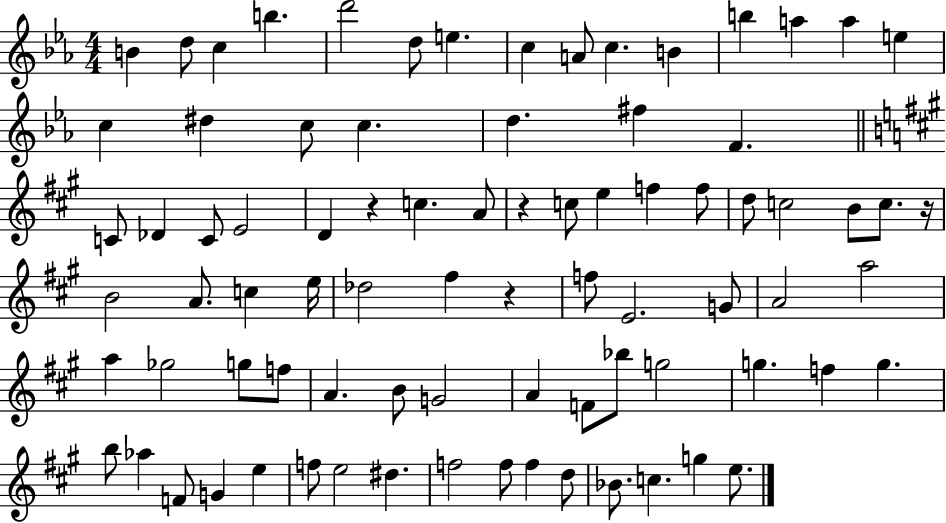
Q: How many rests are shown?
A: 4